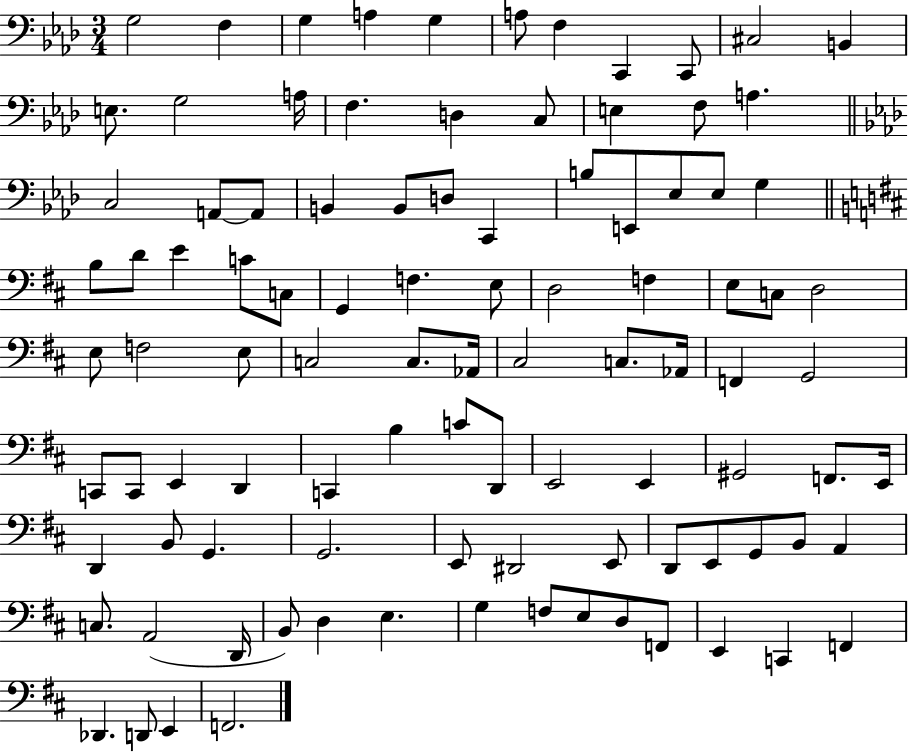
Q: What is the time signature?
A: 3/4